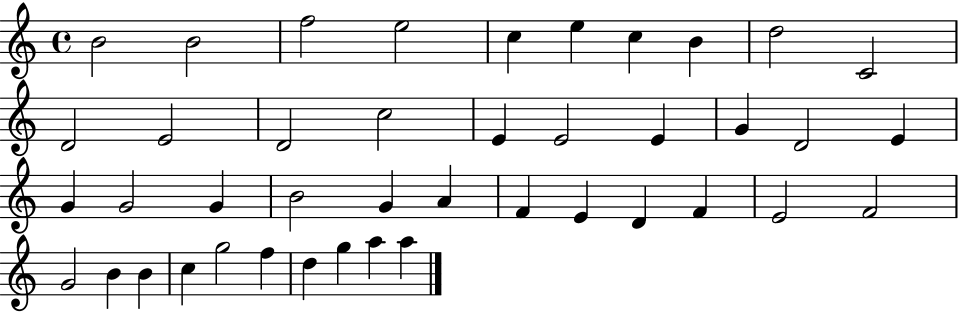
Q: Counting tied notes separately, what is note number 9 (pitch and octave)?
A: D5